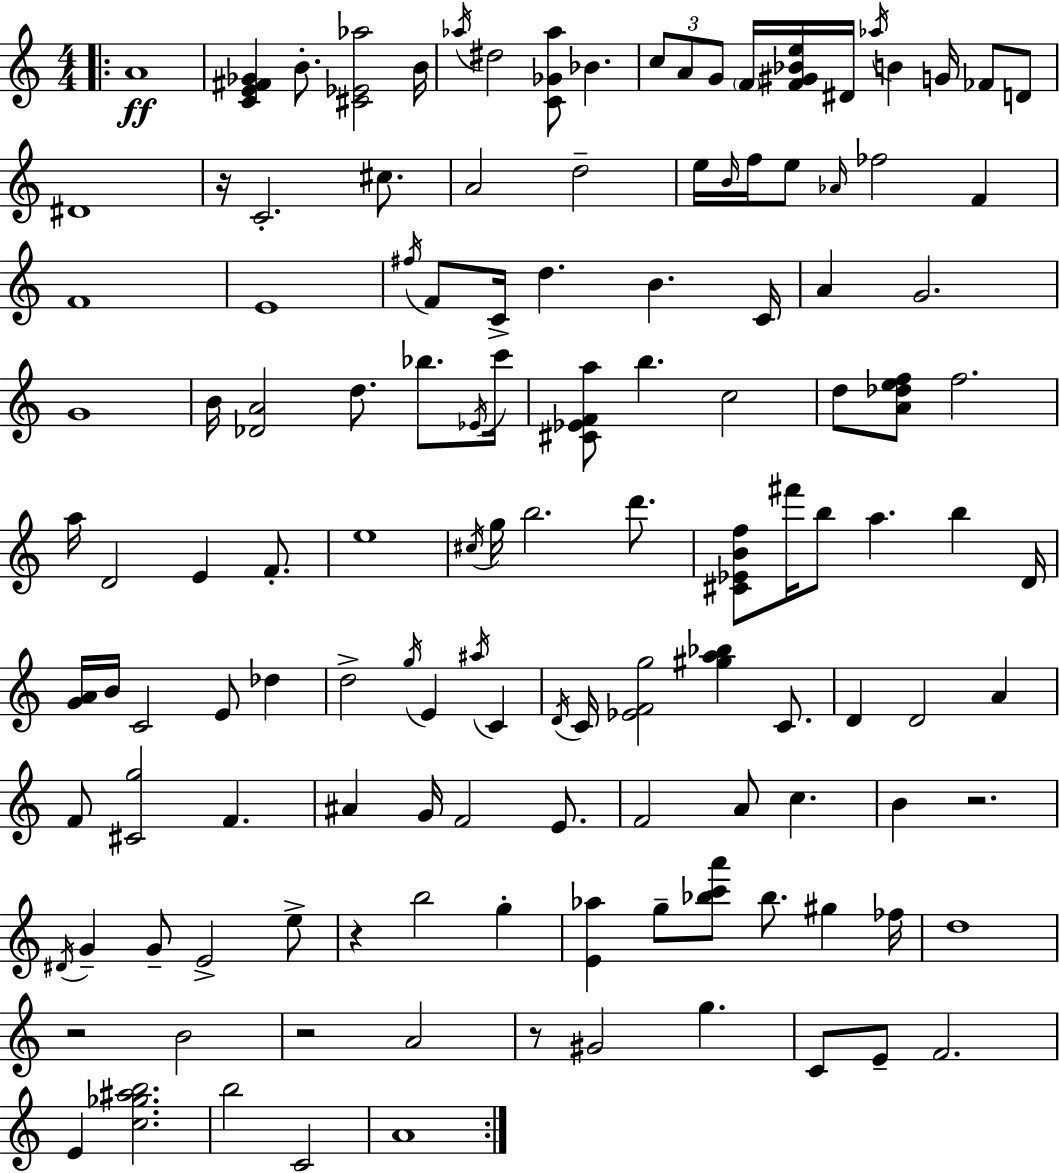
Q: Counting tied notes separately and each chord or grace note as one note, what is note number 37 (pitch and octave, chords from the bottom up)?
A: C4